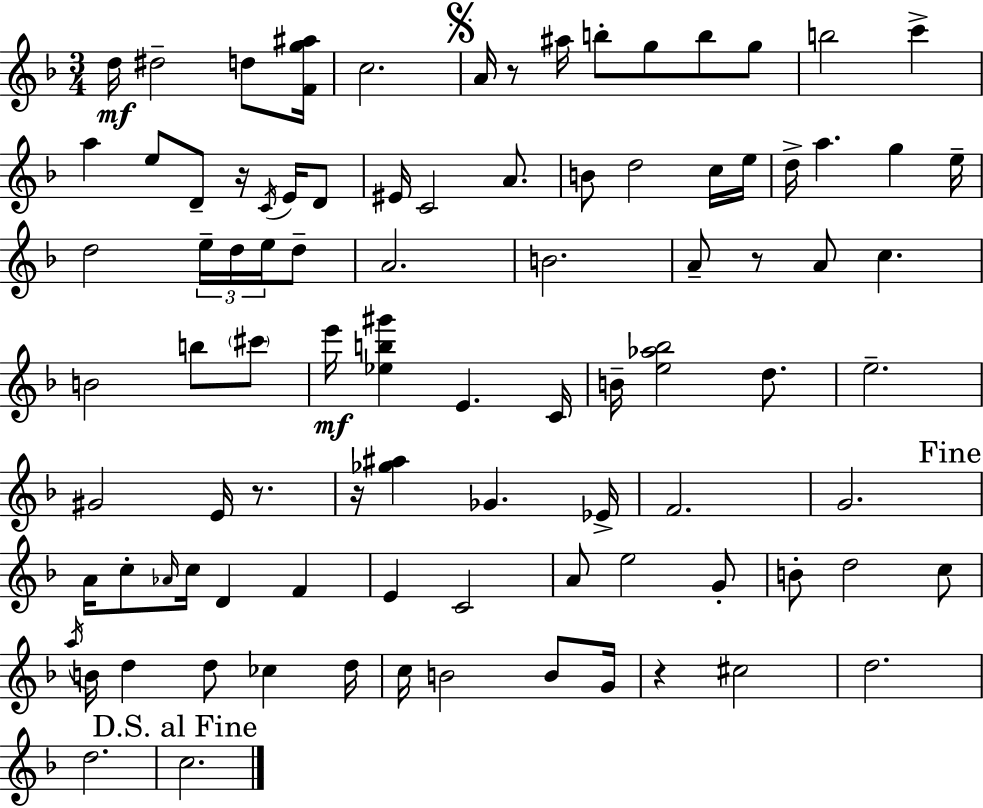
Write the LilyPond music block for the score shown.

{
  \clef treble
  \numericTimeSignature
  \time 3/4
  \key d \minor
  d''16\mf dis''2-- d''8 <f' g'' ais''>16 | c''2. | \mark \markup { \musicglyph "scripts.segno" } a'16 r8 ais''16 b''8-. g''8 b''8 g''8 | b''2 c'''4-> | \break a''4 e''8 d'8-- r16 \acciaccatura { c'16 } e'16 d'8 | eis'16 c'2 a'8. | b'8 d''2 c''16 e''16 | d''16-> a''4. g''4 e''16-- | \break d''2 \tuplet 3/2 { e''16-- d''16 e''16 } d''8-- | a'2. | b'2. | a'8-- r8 a'8 c''4. | \break b'2 b''8 \parenthesize cis'''8 | e'''16\mf <ees'' b'' gis'''>4 e'4. c'16 | b'16-- <e'' aes'' bes''>2 d''8. | e''2.-- | \break gis'2 e'16 r8. | r16 <ges'' ais''>4 ges'4. ees'16-> | f'2. | g'2. | \break \once \override Score.RehearsalMark.break-visibility = #begin-of-line-invisible \once \override Score.RehearsalMark.self-alignment-X = #RIGHT \mark "Fine" a'16 c''8-. \grace { aes'16 } c''16 d'4 f'4 | e'4 c'2 | a'8 e''2 g'8-. | b'8-. d''2 c''8 | \break \acciaccatura { a''16 } b'16 d''4 d''8 ces''4 d''16 | c''16 b'2 b'8 g'16 | r4 cis''2 | d''2. | \break d''2. | c''2. | \once \override Score.RehearsalMark.break-visibility = #begin-of-line-invisible \once \override Score.RehearsalMark.self-alignment-X = #RIGHT \mark "D.S. al Fine" \bar "|."
}